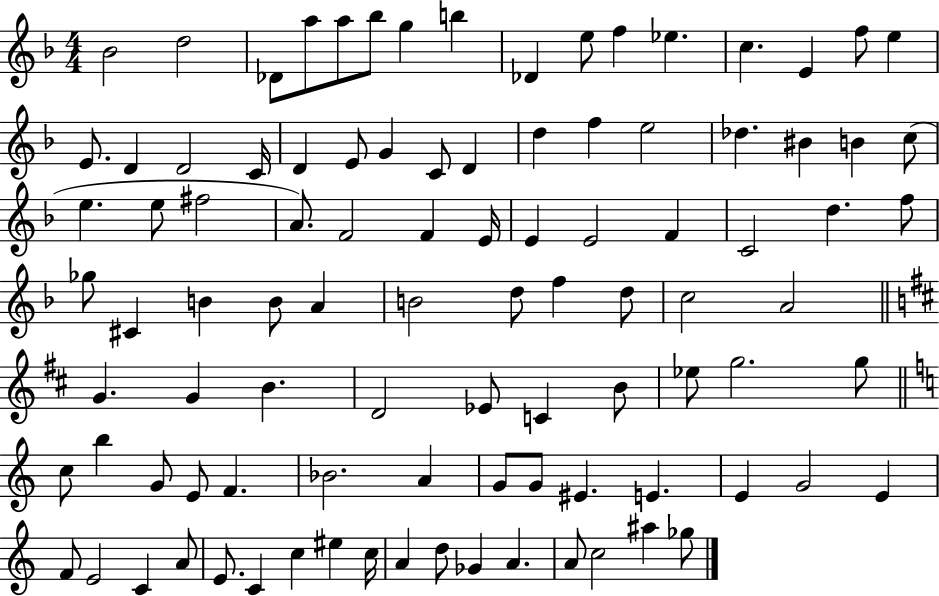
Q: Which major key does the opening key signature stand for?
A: F major